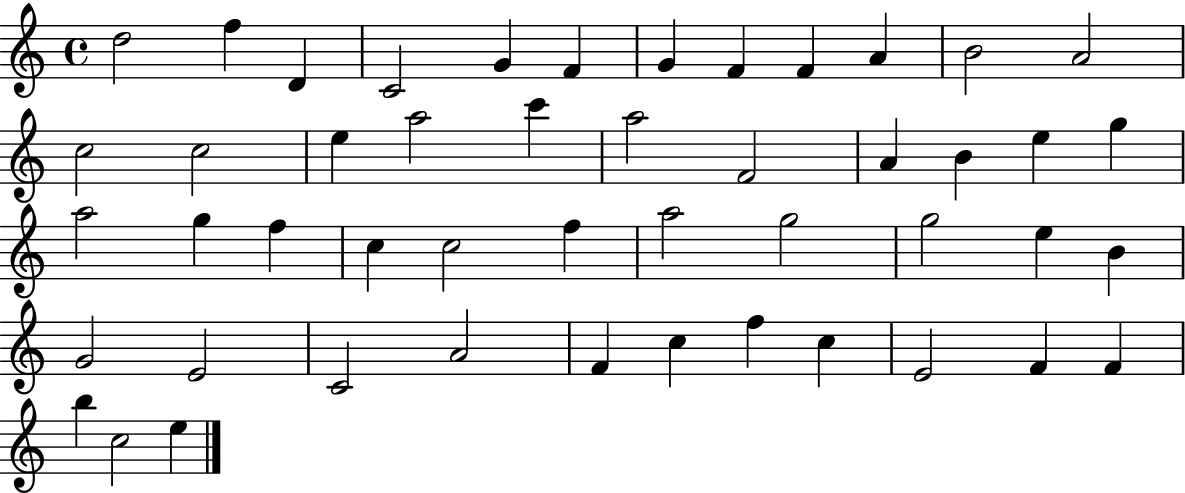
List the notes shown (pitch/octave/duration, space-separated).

D5/h F5/q D4/q C4/h G4/q F4/q G4/q F4/q F4/q A4/q B4/h A4/h C5/h C5/h E5/q A5/h C6/q A5/h F4/h A4/q B4/q E5/q G5/q A5/h G5/q F5/q C5/q C5/h F5/q A5/h G5/h G5/h E5/q B4/q G4/h E4/h C4/h A4/h F4/q C5/q F5/q C5/q E4/h F4/q F4/q B5/q C5/h E5/q